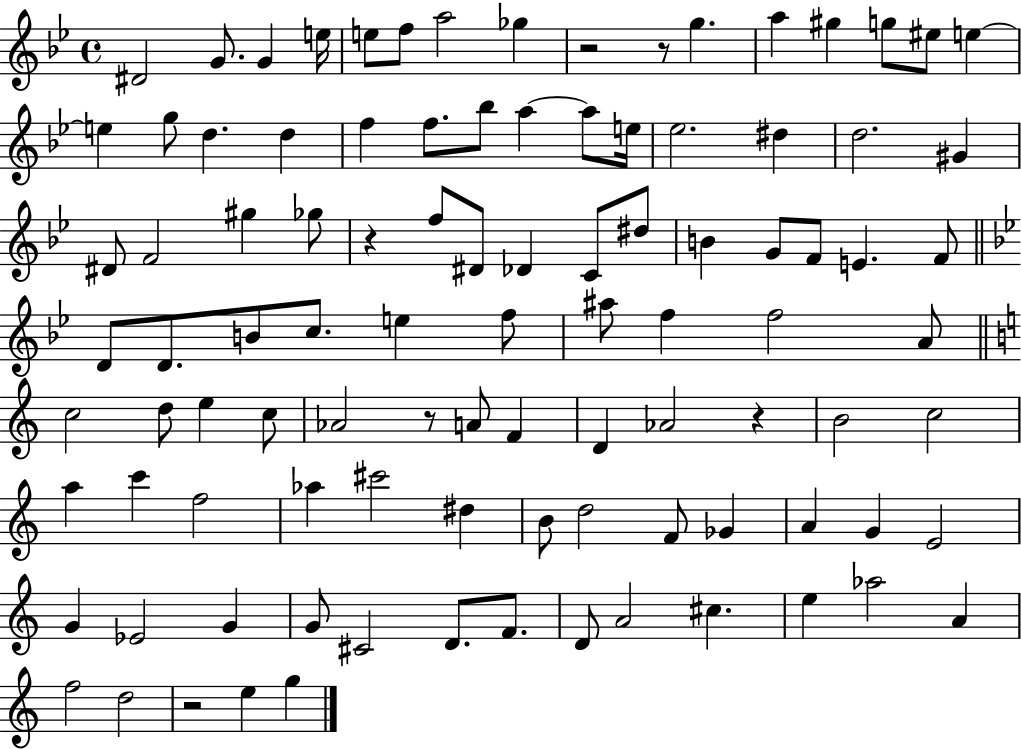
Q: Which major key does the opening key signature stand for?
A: Bb major